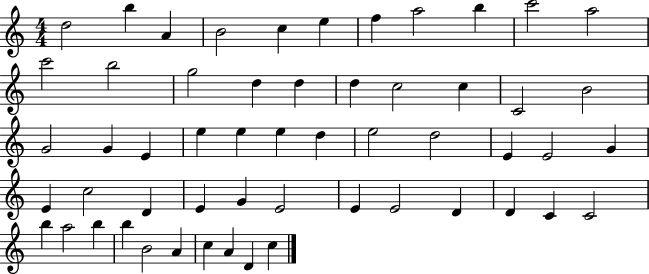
{
  \clef treble
  \numericTimeSignature
  \time 4/4
  \key c \major
  d''2 b''4 a'4 | b'2 c''4 e''4 | f''4 a''2 b''4 | c'''2 a''2 | \break c'''2 b''2 | g''2 d''4 d''4 | d''4 c''2 c''4 | c'2 b'2 | \break g'2 g'4 e'4 | e''4 e''4 e''4 d''4 | e''2 d''2 | e'4 e'2 g'4 | \break e'4 c''2 d'4 | e'4 g'4 e'2 | e'4 e'2 d'4 | d'4 c'4 c'2 | \break b''4 a''2 b''4 | b''4 b'2 a'4 | c''4 a'4 d'4 c''4 | \bar "|."
}